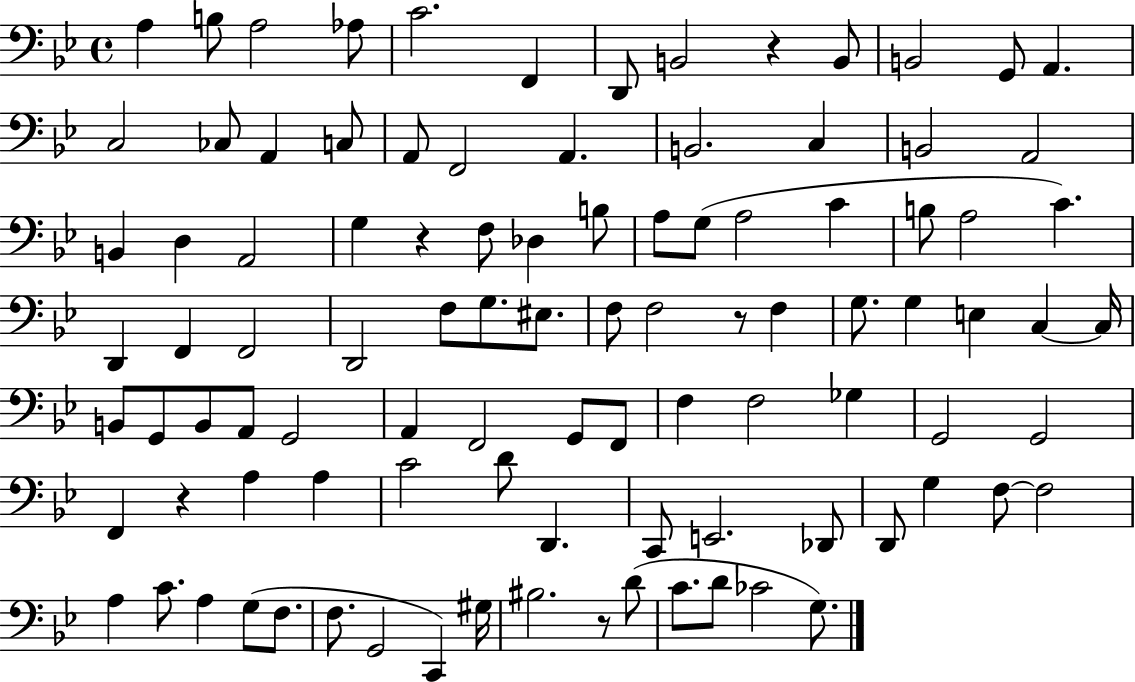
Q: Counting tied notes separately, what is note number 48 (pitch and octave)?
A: G3